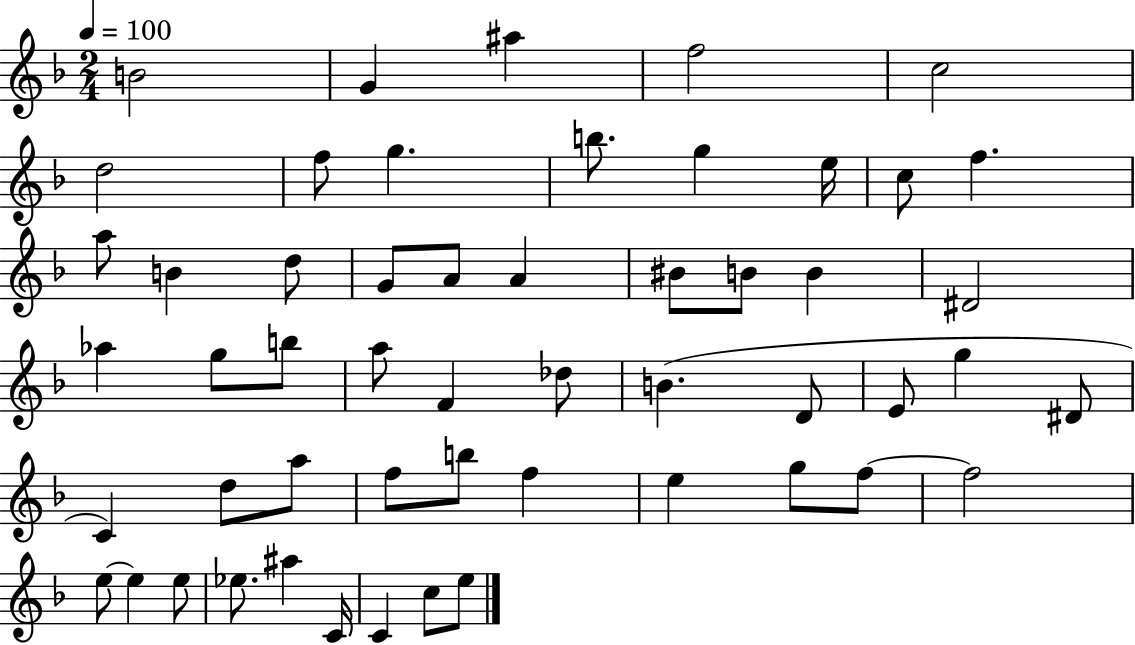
{
  \clef treble
  \numericTimeSignature
  \time 2/4
  \key f \major
  \tempo 4 = 100
  b'2 | g'4 ais''4 | f''2 | c''2 | \break d''2 | f''8 g''4. | b''8. g''4 e''16 | c''8 f''4. | \break a''8 b'4 d''8 | g'8 a'8 a'4 | bis'8 b'8 b'4 | dis'2 | \break aes''4 g''8 b''8 | a''8 f'4 des''8 | b'4.( d'8 | e'8 g''4 dis'8 | \break c'4) d''8 a''8 | f''8 b''8 f''4 | e''4 g''8 f''8~ | f''2 | \break e''8~ e''4 e''8 | ees''8. ais''4 c'16 | c'4 c''8 e''8 | \bar "|."
}